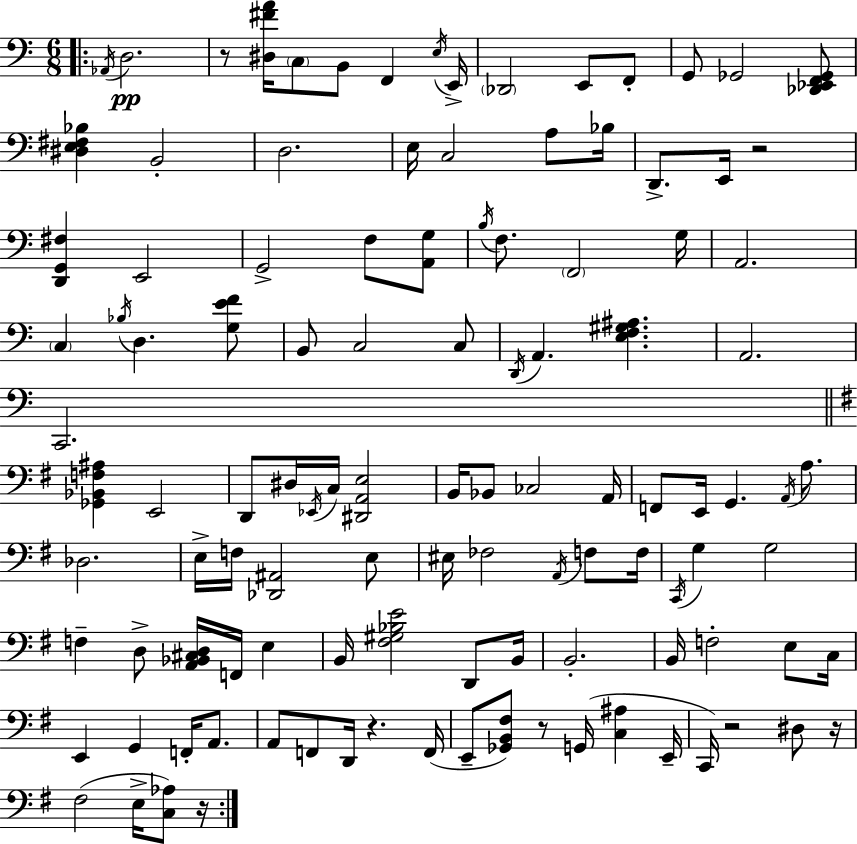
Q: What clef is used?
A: bass